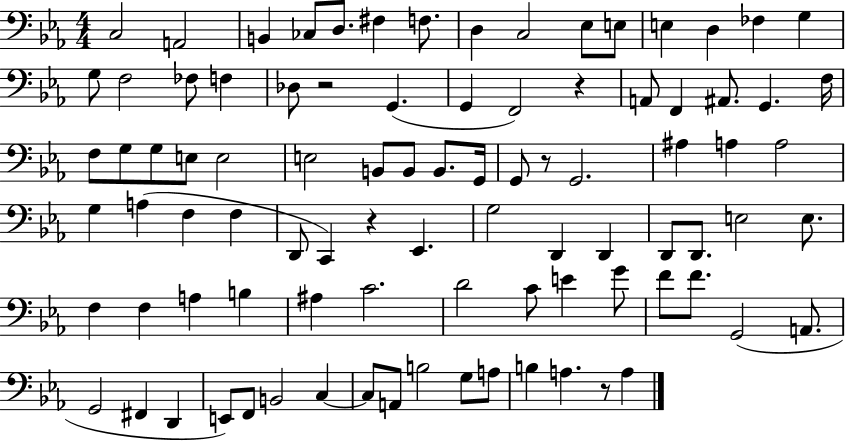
{
  \clef bass
  \numericTimeSignature
  \time 4/4
  \key ees \major
  c2 a,2 | b,4 ces8 d8. fis4 f8. | d4 c2 ees8 e8 | e4 d4 fes4 g4 | \break g8 f2 fes8 f4 | des8 r2 g,4.( | g,4 f,2) r4 | a,8 f,4 ais,8. g,4. f16 | \break f8 g8 g8 e8 e2 | e2 b,8 b,8 b,8. g,16 | g,8 r8 g,2. | ais4 a4 a2 | \break g4 a4( f4 f4 | d,8 c,4) r4 ees,4. | g2 d,4 d,4 | d,8 d,8. e2 e8. | \break f4 f4 a4 b4 | ais4 c'2. | d'2 c'8 e'4 g'8 | f'8 f'8. g,2( a,8. | \break g,2 fis,4 d,4 | e,8) f,8 b,2 c4~ | c8 a,8 b2 g8 a8 | b4 a4. r8 a4 | \break \bar "|."
}